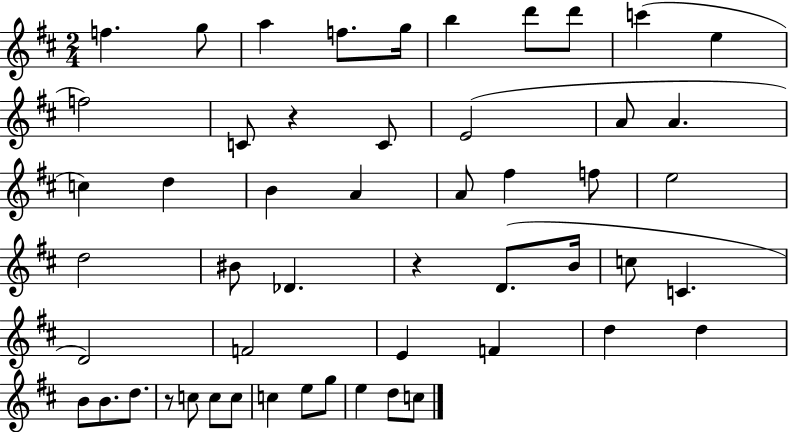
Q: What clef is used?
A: treble